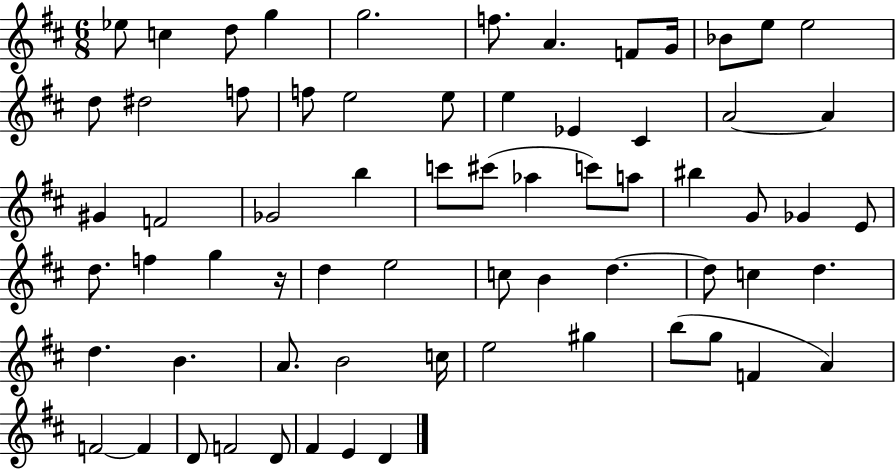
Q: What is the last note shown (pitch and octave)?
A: D4